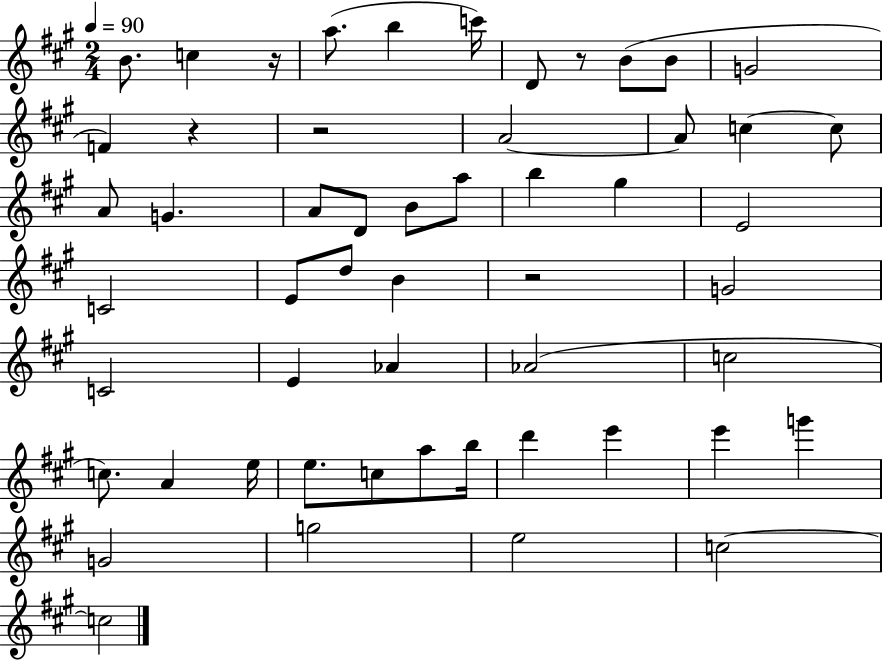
B4/e. C5/q R/s A5/e. B5/q C6/s D4/e R/e B4/e B4/e G4/h F4/q R/q R/h A4/h A4/e C5/q C5/e A4/e G4/q. A4/e D4/e B4/e A5/e B5/q G#5/q E4/h C4/h E4/e D5/e B4/q R/h G4/h C4/h E4/q Ab4/q Ab4/h C5/h C5/e. A4/q E5/s E5/e. C5/e A5/e B5/s D6/q E6/q E6/q G6/q G4/h G5/h E5/h C5/h C5/h